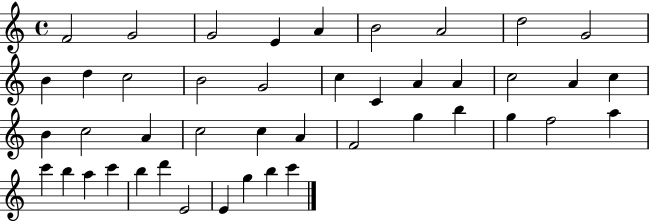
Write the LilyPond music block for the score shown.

{
  \clef treble
  \time 4/4
  \defaultTimeSignature
  \key c \major
  f'2 g'2 | g'2 e'4 a'4 | b'2 a'2 | d''2 g'2 | \break b'4 d''4 c''2 | b'2 g'2 | c''4 c'4 a'4 a'4 | c''2 a'4 c''4 | \break b'4 c''2 a'4 | c''2 c''4 a'4 | f'2 g''4 b''4 | g''4 f''2 a''4 | \break c'''4 b''4 a''4 c'''4 | b''4 d'''4 e'2 | e'4 g''4 b''4 c'''4 | \bar "|."
}